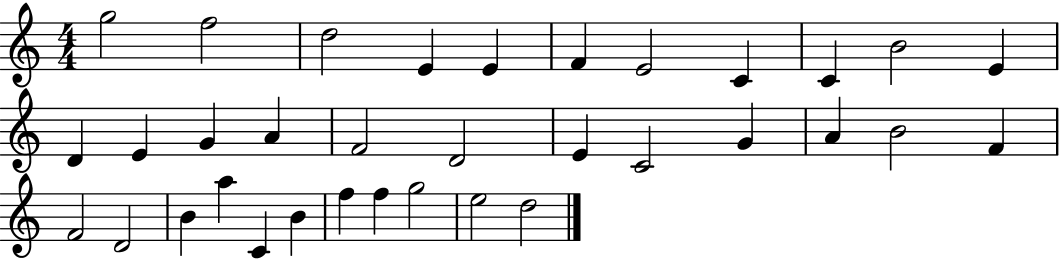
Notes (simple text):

G5/h F5/h D5/h E4/q E4/q F4/q E4/h C4/q C4/q B4/h E4/q D4/q E4/q G4/q A4/q F4/h D4/h E4/q C4/h G4/q A4/q B4/h F4/q F4/h D4/h B4/q A5/q C4/q B4/q F5/q F5/q G5/h E5/h D5/h